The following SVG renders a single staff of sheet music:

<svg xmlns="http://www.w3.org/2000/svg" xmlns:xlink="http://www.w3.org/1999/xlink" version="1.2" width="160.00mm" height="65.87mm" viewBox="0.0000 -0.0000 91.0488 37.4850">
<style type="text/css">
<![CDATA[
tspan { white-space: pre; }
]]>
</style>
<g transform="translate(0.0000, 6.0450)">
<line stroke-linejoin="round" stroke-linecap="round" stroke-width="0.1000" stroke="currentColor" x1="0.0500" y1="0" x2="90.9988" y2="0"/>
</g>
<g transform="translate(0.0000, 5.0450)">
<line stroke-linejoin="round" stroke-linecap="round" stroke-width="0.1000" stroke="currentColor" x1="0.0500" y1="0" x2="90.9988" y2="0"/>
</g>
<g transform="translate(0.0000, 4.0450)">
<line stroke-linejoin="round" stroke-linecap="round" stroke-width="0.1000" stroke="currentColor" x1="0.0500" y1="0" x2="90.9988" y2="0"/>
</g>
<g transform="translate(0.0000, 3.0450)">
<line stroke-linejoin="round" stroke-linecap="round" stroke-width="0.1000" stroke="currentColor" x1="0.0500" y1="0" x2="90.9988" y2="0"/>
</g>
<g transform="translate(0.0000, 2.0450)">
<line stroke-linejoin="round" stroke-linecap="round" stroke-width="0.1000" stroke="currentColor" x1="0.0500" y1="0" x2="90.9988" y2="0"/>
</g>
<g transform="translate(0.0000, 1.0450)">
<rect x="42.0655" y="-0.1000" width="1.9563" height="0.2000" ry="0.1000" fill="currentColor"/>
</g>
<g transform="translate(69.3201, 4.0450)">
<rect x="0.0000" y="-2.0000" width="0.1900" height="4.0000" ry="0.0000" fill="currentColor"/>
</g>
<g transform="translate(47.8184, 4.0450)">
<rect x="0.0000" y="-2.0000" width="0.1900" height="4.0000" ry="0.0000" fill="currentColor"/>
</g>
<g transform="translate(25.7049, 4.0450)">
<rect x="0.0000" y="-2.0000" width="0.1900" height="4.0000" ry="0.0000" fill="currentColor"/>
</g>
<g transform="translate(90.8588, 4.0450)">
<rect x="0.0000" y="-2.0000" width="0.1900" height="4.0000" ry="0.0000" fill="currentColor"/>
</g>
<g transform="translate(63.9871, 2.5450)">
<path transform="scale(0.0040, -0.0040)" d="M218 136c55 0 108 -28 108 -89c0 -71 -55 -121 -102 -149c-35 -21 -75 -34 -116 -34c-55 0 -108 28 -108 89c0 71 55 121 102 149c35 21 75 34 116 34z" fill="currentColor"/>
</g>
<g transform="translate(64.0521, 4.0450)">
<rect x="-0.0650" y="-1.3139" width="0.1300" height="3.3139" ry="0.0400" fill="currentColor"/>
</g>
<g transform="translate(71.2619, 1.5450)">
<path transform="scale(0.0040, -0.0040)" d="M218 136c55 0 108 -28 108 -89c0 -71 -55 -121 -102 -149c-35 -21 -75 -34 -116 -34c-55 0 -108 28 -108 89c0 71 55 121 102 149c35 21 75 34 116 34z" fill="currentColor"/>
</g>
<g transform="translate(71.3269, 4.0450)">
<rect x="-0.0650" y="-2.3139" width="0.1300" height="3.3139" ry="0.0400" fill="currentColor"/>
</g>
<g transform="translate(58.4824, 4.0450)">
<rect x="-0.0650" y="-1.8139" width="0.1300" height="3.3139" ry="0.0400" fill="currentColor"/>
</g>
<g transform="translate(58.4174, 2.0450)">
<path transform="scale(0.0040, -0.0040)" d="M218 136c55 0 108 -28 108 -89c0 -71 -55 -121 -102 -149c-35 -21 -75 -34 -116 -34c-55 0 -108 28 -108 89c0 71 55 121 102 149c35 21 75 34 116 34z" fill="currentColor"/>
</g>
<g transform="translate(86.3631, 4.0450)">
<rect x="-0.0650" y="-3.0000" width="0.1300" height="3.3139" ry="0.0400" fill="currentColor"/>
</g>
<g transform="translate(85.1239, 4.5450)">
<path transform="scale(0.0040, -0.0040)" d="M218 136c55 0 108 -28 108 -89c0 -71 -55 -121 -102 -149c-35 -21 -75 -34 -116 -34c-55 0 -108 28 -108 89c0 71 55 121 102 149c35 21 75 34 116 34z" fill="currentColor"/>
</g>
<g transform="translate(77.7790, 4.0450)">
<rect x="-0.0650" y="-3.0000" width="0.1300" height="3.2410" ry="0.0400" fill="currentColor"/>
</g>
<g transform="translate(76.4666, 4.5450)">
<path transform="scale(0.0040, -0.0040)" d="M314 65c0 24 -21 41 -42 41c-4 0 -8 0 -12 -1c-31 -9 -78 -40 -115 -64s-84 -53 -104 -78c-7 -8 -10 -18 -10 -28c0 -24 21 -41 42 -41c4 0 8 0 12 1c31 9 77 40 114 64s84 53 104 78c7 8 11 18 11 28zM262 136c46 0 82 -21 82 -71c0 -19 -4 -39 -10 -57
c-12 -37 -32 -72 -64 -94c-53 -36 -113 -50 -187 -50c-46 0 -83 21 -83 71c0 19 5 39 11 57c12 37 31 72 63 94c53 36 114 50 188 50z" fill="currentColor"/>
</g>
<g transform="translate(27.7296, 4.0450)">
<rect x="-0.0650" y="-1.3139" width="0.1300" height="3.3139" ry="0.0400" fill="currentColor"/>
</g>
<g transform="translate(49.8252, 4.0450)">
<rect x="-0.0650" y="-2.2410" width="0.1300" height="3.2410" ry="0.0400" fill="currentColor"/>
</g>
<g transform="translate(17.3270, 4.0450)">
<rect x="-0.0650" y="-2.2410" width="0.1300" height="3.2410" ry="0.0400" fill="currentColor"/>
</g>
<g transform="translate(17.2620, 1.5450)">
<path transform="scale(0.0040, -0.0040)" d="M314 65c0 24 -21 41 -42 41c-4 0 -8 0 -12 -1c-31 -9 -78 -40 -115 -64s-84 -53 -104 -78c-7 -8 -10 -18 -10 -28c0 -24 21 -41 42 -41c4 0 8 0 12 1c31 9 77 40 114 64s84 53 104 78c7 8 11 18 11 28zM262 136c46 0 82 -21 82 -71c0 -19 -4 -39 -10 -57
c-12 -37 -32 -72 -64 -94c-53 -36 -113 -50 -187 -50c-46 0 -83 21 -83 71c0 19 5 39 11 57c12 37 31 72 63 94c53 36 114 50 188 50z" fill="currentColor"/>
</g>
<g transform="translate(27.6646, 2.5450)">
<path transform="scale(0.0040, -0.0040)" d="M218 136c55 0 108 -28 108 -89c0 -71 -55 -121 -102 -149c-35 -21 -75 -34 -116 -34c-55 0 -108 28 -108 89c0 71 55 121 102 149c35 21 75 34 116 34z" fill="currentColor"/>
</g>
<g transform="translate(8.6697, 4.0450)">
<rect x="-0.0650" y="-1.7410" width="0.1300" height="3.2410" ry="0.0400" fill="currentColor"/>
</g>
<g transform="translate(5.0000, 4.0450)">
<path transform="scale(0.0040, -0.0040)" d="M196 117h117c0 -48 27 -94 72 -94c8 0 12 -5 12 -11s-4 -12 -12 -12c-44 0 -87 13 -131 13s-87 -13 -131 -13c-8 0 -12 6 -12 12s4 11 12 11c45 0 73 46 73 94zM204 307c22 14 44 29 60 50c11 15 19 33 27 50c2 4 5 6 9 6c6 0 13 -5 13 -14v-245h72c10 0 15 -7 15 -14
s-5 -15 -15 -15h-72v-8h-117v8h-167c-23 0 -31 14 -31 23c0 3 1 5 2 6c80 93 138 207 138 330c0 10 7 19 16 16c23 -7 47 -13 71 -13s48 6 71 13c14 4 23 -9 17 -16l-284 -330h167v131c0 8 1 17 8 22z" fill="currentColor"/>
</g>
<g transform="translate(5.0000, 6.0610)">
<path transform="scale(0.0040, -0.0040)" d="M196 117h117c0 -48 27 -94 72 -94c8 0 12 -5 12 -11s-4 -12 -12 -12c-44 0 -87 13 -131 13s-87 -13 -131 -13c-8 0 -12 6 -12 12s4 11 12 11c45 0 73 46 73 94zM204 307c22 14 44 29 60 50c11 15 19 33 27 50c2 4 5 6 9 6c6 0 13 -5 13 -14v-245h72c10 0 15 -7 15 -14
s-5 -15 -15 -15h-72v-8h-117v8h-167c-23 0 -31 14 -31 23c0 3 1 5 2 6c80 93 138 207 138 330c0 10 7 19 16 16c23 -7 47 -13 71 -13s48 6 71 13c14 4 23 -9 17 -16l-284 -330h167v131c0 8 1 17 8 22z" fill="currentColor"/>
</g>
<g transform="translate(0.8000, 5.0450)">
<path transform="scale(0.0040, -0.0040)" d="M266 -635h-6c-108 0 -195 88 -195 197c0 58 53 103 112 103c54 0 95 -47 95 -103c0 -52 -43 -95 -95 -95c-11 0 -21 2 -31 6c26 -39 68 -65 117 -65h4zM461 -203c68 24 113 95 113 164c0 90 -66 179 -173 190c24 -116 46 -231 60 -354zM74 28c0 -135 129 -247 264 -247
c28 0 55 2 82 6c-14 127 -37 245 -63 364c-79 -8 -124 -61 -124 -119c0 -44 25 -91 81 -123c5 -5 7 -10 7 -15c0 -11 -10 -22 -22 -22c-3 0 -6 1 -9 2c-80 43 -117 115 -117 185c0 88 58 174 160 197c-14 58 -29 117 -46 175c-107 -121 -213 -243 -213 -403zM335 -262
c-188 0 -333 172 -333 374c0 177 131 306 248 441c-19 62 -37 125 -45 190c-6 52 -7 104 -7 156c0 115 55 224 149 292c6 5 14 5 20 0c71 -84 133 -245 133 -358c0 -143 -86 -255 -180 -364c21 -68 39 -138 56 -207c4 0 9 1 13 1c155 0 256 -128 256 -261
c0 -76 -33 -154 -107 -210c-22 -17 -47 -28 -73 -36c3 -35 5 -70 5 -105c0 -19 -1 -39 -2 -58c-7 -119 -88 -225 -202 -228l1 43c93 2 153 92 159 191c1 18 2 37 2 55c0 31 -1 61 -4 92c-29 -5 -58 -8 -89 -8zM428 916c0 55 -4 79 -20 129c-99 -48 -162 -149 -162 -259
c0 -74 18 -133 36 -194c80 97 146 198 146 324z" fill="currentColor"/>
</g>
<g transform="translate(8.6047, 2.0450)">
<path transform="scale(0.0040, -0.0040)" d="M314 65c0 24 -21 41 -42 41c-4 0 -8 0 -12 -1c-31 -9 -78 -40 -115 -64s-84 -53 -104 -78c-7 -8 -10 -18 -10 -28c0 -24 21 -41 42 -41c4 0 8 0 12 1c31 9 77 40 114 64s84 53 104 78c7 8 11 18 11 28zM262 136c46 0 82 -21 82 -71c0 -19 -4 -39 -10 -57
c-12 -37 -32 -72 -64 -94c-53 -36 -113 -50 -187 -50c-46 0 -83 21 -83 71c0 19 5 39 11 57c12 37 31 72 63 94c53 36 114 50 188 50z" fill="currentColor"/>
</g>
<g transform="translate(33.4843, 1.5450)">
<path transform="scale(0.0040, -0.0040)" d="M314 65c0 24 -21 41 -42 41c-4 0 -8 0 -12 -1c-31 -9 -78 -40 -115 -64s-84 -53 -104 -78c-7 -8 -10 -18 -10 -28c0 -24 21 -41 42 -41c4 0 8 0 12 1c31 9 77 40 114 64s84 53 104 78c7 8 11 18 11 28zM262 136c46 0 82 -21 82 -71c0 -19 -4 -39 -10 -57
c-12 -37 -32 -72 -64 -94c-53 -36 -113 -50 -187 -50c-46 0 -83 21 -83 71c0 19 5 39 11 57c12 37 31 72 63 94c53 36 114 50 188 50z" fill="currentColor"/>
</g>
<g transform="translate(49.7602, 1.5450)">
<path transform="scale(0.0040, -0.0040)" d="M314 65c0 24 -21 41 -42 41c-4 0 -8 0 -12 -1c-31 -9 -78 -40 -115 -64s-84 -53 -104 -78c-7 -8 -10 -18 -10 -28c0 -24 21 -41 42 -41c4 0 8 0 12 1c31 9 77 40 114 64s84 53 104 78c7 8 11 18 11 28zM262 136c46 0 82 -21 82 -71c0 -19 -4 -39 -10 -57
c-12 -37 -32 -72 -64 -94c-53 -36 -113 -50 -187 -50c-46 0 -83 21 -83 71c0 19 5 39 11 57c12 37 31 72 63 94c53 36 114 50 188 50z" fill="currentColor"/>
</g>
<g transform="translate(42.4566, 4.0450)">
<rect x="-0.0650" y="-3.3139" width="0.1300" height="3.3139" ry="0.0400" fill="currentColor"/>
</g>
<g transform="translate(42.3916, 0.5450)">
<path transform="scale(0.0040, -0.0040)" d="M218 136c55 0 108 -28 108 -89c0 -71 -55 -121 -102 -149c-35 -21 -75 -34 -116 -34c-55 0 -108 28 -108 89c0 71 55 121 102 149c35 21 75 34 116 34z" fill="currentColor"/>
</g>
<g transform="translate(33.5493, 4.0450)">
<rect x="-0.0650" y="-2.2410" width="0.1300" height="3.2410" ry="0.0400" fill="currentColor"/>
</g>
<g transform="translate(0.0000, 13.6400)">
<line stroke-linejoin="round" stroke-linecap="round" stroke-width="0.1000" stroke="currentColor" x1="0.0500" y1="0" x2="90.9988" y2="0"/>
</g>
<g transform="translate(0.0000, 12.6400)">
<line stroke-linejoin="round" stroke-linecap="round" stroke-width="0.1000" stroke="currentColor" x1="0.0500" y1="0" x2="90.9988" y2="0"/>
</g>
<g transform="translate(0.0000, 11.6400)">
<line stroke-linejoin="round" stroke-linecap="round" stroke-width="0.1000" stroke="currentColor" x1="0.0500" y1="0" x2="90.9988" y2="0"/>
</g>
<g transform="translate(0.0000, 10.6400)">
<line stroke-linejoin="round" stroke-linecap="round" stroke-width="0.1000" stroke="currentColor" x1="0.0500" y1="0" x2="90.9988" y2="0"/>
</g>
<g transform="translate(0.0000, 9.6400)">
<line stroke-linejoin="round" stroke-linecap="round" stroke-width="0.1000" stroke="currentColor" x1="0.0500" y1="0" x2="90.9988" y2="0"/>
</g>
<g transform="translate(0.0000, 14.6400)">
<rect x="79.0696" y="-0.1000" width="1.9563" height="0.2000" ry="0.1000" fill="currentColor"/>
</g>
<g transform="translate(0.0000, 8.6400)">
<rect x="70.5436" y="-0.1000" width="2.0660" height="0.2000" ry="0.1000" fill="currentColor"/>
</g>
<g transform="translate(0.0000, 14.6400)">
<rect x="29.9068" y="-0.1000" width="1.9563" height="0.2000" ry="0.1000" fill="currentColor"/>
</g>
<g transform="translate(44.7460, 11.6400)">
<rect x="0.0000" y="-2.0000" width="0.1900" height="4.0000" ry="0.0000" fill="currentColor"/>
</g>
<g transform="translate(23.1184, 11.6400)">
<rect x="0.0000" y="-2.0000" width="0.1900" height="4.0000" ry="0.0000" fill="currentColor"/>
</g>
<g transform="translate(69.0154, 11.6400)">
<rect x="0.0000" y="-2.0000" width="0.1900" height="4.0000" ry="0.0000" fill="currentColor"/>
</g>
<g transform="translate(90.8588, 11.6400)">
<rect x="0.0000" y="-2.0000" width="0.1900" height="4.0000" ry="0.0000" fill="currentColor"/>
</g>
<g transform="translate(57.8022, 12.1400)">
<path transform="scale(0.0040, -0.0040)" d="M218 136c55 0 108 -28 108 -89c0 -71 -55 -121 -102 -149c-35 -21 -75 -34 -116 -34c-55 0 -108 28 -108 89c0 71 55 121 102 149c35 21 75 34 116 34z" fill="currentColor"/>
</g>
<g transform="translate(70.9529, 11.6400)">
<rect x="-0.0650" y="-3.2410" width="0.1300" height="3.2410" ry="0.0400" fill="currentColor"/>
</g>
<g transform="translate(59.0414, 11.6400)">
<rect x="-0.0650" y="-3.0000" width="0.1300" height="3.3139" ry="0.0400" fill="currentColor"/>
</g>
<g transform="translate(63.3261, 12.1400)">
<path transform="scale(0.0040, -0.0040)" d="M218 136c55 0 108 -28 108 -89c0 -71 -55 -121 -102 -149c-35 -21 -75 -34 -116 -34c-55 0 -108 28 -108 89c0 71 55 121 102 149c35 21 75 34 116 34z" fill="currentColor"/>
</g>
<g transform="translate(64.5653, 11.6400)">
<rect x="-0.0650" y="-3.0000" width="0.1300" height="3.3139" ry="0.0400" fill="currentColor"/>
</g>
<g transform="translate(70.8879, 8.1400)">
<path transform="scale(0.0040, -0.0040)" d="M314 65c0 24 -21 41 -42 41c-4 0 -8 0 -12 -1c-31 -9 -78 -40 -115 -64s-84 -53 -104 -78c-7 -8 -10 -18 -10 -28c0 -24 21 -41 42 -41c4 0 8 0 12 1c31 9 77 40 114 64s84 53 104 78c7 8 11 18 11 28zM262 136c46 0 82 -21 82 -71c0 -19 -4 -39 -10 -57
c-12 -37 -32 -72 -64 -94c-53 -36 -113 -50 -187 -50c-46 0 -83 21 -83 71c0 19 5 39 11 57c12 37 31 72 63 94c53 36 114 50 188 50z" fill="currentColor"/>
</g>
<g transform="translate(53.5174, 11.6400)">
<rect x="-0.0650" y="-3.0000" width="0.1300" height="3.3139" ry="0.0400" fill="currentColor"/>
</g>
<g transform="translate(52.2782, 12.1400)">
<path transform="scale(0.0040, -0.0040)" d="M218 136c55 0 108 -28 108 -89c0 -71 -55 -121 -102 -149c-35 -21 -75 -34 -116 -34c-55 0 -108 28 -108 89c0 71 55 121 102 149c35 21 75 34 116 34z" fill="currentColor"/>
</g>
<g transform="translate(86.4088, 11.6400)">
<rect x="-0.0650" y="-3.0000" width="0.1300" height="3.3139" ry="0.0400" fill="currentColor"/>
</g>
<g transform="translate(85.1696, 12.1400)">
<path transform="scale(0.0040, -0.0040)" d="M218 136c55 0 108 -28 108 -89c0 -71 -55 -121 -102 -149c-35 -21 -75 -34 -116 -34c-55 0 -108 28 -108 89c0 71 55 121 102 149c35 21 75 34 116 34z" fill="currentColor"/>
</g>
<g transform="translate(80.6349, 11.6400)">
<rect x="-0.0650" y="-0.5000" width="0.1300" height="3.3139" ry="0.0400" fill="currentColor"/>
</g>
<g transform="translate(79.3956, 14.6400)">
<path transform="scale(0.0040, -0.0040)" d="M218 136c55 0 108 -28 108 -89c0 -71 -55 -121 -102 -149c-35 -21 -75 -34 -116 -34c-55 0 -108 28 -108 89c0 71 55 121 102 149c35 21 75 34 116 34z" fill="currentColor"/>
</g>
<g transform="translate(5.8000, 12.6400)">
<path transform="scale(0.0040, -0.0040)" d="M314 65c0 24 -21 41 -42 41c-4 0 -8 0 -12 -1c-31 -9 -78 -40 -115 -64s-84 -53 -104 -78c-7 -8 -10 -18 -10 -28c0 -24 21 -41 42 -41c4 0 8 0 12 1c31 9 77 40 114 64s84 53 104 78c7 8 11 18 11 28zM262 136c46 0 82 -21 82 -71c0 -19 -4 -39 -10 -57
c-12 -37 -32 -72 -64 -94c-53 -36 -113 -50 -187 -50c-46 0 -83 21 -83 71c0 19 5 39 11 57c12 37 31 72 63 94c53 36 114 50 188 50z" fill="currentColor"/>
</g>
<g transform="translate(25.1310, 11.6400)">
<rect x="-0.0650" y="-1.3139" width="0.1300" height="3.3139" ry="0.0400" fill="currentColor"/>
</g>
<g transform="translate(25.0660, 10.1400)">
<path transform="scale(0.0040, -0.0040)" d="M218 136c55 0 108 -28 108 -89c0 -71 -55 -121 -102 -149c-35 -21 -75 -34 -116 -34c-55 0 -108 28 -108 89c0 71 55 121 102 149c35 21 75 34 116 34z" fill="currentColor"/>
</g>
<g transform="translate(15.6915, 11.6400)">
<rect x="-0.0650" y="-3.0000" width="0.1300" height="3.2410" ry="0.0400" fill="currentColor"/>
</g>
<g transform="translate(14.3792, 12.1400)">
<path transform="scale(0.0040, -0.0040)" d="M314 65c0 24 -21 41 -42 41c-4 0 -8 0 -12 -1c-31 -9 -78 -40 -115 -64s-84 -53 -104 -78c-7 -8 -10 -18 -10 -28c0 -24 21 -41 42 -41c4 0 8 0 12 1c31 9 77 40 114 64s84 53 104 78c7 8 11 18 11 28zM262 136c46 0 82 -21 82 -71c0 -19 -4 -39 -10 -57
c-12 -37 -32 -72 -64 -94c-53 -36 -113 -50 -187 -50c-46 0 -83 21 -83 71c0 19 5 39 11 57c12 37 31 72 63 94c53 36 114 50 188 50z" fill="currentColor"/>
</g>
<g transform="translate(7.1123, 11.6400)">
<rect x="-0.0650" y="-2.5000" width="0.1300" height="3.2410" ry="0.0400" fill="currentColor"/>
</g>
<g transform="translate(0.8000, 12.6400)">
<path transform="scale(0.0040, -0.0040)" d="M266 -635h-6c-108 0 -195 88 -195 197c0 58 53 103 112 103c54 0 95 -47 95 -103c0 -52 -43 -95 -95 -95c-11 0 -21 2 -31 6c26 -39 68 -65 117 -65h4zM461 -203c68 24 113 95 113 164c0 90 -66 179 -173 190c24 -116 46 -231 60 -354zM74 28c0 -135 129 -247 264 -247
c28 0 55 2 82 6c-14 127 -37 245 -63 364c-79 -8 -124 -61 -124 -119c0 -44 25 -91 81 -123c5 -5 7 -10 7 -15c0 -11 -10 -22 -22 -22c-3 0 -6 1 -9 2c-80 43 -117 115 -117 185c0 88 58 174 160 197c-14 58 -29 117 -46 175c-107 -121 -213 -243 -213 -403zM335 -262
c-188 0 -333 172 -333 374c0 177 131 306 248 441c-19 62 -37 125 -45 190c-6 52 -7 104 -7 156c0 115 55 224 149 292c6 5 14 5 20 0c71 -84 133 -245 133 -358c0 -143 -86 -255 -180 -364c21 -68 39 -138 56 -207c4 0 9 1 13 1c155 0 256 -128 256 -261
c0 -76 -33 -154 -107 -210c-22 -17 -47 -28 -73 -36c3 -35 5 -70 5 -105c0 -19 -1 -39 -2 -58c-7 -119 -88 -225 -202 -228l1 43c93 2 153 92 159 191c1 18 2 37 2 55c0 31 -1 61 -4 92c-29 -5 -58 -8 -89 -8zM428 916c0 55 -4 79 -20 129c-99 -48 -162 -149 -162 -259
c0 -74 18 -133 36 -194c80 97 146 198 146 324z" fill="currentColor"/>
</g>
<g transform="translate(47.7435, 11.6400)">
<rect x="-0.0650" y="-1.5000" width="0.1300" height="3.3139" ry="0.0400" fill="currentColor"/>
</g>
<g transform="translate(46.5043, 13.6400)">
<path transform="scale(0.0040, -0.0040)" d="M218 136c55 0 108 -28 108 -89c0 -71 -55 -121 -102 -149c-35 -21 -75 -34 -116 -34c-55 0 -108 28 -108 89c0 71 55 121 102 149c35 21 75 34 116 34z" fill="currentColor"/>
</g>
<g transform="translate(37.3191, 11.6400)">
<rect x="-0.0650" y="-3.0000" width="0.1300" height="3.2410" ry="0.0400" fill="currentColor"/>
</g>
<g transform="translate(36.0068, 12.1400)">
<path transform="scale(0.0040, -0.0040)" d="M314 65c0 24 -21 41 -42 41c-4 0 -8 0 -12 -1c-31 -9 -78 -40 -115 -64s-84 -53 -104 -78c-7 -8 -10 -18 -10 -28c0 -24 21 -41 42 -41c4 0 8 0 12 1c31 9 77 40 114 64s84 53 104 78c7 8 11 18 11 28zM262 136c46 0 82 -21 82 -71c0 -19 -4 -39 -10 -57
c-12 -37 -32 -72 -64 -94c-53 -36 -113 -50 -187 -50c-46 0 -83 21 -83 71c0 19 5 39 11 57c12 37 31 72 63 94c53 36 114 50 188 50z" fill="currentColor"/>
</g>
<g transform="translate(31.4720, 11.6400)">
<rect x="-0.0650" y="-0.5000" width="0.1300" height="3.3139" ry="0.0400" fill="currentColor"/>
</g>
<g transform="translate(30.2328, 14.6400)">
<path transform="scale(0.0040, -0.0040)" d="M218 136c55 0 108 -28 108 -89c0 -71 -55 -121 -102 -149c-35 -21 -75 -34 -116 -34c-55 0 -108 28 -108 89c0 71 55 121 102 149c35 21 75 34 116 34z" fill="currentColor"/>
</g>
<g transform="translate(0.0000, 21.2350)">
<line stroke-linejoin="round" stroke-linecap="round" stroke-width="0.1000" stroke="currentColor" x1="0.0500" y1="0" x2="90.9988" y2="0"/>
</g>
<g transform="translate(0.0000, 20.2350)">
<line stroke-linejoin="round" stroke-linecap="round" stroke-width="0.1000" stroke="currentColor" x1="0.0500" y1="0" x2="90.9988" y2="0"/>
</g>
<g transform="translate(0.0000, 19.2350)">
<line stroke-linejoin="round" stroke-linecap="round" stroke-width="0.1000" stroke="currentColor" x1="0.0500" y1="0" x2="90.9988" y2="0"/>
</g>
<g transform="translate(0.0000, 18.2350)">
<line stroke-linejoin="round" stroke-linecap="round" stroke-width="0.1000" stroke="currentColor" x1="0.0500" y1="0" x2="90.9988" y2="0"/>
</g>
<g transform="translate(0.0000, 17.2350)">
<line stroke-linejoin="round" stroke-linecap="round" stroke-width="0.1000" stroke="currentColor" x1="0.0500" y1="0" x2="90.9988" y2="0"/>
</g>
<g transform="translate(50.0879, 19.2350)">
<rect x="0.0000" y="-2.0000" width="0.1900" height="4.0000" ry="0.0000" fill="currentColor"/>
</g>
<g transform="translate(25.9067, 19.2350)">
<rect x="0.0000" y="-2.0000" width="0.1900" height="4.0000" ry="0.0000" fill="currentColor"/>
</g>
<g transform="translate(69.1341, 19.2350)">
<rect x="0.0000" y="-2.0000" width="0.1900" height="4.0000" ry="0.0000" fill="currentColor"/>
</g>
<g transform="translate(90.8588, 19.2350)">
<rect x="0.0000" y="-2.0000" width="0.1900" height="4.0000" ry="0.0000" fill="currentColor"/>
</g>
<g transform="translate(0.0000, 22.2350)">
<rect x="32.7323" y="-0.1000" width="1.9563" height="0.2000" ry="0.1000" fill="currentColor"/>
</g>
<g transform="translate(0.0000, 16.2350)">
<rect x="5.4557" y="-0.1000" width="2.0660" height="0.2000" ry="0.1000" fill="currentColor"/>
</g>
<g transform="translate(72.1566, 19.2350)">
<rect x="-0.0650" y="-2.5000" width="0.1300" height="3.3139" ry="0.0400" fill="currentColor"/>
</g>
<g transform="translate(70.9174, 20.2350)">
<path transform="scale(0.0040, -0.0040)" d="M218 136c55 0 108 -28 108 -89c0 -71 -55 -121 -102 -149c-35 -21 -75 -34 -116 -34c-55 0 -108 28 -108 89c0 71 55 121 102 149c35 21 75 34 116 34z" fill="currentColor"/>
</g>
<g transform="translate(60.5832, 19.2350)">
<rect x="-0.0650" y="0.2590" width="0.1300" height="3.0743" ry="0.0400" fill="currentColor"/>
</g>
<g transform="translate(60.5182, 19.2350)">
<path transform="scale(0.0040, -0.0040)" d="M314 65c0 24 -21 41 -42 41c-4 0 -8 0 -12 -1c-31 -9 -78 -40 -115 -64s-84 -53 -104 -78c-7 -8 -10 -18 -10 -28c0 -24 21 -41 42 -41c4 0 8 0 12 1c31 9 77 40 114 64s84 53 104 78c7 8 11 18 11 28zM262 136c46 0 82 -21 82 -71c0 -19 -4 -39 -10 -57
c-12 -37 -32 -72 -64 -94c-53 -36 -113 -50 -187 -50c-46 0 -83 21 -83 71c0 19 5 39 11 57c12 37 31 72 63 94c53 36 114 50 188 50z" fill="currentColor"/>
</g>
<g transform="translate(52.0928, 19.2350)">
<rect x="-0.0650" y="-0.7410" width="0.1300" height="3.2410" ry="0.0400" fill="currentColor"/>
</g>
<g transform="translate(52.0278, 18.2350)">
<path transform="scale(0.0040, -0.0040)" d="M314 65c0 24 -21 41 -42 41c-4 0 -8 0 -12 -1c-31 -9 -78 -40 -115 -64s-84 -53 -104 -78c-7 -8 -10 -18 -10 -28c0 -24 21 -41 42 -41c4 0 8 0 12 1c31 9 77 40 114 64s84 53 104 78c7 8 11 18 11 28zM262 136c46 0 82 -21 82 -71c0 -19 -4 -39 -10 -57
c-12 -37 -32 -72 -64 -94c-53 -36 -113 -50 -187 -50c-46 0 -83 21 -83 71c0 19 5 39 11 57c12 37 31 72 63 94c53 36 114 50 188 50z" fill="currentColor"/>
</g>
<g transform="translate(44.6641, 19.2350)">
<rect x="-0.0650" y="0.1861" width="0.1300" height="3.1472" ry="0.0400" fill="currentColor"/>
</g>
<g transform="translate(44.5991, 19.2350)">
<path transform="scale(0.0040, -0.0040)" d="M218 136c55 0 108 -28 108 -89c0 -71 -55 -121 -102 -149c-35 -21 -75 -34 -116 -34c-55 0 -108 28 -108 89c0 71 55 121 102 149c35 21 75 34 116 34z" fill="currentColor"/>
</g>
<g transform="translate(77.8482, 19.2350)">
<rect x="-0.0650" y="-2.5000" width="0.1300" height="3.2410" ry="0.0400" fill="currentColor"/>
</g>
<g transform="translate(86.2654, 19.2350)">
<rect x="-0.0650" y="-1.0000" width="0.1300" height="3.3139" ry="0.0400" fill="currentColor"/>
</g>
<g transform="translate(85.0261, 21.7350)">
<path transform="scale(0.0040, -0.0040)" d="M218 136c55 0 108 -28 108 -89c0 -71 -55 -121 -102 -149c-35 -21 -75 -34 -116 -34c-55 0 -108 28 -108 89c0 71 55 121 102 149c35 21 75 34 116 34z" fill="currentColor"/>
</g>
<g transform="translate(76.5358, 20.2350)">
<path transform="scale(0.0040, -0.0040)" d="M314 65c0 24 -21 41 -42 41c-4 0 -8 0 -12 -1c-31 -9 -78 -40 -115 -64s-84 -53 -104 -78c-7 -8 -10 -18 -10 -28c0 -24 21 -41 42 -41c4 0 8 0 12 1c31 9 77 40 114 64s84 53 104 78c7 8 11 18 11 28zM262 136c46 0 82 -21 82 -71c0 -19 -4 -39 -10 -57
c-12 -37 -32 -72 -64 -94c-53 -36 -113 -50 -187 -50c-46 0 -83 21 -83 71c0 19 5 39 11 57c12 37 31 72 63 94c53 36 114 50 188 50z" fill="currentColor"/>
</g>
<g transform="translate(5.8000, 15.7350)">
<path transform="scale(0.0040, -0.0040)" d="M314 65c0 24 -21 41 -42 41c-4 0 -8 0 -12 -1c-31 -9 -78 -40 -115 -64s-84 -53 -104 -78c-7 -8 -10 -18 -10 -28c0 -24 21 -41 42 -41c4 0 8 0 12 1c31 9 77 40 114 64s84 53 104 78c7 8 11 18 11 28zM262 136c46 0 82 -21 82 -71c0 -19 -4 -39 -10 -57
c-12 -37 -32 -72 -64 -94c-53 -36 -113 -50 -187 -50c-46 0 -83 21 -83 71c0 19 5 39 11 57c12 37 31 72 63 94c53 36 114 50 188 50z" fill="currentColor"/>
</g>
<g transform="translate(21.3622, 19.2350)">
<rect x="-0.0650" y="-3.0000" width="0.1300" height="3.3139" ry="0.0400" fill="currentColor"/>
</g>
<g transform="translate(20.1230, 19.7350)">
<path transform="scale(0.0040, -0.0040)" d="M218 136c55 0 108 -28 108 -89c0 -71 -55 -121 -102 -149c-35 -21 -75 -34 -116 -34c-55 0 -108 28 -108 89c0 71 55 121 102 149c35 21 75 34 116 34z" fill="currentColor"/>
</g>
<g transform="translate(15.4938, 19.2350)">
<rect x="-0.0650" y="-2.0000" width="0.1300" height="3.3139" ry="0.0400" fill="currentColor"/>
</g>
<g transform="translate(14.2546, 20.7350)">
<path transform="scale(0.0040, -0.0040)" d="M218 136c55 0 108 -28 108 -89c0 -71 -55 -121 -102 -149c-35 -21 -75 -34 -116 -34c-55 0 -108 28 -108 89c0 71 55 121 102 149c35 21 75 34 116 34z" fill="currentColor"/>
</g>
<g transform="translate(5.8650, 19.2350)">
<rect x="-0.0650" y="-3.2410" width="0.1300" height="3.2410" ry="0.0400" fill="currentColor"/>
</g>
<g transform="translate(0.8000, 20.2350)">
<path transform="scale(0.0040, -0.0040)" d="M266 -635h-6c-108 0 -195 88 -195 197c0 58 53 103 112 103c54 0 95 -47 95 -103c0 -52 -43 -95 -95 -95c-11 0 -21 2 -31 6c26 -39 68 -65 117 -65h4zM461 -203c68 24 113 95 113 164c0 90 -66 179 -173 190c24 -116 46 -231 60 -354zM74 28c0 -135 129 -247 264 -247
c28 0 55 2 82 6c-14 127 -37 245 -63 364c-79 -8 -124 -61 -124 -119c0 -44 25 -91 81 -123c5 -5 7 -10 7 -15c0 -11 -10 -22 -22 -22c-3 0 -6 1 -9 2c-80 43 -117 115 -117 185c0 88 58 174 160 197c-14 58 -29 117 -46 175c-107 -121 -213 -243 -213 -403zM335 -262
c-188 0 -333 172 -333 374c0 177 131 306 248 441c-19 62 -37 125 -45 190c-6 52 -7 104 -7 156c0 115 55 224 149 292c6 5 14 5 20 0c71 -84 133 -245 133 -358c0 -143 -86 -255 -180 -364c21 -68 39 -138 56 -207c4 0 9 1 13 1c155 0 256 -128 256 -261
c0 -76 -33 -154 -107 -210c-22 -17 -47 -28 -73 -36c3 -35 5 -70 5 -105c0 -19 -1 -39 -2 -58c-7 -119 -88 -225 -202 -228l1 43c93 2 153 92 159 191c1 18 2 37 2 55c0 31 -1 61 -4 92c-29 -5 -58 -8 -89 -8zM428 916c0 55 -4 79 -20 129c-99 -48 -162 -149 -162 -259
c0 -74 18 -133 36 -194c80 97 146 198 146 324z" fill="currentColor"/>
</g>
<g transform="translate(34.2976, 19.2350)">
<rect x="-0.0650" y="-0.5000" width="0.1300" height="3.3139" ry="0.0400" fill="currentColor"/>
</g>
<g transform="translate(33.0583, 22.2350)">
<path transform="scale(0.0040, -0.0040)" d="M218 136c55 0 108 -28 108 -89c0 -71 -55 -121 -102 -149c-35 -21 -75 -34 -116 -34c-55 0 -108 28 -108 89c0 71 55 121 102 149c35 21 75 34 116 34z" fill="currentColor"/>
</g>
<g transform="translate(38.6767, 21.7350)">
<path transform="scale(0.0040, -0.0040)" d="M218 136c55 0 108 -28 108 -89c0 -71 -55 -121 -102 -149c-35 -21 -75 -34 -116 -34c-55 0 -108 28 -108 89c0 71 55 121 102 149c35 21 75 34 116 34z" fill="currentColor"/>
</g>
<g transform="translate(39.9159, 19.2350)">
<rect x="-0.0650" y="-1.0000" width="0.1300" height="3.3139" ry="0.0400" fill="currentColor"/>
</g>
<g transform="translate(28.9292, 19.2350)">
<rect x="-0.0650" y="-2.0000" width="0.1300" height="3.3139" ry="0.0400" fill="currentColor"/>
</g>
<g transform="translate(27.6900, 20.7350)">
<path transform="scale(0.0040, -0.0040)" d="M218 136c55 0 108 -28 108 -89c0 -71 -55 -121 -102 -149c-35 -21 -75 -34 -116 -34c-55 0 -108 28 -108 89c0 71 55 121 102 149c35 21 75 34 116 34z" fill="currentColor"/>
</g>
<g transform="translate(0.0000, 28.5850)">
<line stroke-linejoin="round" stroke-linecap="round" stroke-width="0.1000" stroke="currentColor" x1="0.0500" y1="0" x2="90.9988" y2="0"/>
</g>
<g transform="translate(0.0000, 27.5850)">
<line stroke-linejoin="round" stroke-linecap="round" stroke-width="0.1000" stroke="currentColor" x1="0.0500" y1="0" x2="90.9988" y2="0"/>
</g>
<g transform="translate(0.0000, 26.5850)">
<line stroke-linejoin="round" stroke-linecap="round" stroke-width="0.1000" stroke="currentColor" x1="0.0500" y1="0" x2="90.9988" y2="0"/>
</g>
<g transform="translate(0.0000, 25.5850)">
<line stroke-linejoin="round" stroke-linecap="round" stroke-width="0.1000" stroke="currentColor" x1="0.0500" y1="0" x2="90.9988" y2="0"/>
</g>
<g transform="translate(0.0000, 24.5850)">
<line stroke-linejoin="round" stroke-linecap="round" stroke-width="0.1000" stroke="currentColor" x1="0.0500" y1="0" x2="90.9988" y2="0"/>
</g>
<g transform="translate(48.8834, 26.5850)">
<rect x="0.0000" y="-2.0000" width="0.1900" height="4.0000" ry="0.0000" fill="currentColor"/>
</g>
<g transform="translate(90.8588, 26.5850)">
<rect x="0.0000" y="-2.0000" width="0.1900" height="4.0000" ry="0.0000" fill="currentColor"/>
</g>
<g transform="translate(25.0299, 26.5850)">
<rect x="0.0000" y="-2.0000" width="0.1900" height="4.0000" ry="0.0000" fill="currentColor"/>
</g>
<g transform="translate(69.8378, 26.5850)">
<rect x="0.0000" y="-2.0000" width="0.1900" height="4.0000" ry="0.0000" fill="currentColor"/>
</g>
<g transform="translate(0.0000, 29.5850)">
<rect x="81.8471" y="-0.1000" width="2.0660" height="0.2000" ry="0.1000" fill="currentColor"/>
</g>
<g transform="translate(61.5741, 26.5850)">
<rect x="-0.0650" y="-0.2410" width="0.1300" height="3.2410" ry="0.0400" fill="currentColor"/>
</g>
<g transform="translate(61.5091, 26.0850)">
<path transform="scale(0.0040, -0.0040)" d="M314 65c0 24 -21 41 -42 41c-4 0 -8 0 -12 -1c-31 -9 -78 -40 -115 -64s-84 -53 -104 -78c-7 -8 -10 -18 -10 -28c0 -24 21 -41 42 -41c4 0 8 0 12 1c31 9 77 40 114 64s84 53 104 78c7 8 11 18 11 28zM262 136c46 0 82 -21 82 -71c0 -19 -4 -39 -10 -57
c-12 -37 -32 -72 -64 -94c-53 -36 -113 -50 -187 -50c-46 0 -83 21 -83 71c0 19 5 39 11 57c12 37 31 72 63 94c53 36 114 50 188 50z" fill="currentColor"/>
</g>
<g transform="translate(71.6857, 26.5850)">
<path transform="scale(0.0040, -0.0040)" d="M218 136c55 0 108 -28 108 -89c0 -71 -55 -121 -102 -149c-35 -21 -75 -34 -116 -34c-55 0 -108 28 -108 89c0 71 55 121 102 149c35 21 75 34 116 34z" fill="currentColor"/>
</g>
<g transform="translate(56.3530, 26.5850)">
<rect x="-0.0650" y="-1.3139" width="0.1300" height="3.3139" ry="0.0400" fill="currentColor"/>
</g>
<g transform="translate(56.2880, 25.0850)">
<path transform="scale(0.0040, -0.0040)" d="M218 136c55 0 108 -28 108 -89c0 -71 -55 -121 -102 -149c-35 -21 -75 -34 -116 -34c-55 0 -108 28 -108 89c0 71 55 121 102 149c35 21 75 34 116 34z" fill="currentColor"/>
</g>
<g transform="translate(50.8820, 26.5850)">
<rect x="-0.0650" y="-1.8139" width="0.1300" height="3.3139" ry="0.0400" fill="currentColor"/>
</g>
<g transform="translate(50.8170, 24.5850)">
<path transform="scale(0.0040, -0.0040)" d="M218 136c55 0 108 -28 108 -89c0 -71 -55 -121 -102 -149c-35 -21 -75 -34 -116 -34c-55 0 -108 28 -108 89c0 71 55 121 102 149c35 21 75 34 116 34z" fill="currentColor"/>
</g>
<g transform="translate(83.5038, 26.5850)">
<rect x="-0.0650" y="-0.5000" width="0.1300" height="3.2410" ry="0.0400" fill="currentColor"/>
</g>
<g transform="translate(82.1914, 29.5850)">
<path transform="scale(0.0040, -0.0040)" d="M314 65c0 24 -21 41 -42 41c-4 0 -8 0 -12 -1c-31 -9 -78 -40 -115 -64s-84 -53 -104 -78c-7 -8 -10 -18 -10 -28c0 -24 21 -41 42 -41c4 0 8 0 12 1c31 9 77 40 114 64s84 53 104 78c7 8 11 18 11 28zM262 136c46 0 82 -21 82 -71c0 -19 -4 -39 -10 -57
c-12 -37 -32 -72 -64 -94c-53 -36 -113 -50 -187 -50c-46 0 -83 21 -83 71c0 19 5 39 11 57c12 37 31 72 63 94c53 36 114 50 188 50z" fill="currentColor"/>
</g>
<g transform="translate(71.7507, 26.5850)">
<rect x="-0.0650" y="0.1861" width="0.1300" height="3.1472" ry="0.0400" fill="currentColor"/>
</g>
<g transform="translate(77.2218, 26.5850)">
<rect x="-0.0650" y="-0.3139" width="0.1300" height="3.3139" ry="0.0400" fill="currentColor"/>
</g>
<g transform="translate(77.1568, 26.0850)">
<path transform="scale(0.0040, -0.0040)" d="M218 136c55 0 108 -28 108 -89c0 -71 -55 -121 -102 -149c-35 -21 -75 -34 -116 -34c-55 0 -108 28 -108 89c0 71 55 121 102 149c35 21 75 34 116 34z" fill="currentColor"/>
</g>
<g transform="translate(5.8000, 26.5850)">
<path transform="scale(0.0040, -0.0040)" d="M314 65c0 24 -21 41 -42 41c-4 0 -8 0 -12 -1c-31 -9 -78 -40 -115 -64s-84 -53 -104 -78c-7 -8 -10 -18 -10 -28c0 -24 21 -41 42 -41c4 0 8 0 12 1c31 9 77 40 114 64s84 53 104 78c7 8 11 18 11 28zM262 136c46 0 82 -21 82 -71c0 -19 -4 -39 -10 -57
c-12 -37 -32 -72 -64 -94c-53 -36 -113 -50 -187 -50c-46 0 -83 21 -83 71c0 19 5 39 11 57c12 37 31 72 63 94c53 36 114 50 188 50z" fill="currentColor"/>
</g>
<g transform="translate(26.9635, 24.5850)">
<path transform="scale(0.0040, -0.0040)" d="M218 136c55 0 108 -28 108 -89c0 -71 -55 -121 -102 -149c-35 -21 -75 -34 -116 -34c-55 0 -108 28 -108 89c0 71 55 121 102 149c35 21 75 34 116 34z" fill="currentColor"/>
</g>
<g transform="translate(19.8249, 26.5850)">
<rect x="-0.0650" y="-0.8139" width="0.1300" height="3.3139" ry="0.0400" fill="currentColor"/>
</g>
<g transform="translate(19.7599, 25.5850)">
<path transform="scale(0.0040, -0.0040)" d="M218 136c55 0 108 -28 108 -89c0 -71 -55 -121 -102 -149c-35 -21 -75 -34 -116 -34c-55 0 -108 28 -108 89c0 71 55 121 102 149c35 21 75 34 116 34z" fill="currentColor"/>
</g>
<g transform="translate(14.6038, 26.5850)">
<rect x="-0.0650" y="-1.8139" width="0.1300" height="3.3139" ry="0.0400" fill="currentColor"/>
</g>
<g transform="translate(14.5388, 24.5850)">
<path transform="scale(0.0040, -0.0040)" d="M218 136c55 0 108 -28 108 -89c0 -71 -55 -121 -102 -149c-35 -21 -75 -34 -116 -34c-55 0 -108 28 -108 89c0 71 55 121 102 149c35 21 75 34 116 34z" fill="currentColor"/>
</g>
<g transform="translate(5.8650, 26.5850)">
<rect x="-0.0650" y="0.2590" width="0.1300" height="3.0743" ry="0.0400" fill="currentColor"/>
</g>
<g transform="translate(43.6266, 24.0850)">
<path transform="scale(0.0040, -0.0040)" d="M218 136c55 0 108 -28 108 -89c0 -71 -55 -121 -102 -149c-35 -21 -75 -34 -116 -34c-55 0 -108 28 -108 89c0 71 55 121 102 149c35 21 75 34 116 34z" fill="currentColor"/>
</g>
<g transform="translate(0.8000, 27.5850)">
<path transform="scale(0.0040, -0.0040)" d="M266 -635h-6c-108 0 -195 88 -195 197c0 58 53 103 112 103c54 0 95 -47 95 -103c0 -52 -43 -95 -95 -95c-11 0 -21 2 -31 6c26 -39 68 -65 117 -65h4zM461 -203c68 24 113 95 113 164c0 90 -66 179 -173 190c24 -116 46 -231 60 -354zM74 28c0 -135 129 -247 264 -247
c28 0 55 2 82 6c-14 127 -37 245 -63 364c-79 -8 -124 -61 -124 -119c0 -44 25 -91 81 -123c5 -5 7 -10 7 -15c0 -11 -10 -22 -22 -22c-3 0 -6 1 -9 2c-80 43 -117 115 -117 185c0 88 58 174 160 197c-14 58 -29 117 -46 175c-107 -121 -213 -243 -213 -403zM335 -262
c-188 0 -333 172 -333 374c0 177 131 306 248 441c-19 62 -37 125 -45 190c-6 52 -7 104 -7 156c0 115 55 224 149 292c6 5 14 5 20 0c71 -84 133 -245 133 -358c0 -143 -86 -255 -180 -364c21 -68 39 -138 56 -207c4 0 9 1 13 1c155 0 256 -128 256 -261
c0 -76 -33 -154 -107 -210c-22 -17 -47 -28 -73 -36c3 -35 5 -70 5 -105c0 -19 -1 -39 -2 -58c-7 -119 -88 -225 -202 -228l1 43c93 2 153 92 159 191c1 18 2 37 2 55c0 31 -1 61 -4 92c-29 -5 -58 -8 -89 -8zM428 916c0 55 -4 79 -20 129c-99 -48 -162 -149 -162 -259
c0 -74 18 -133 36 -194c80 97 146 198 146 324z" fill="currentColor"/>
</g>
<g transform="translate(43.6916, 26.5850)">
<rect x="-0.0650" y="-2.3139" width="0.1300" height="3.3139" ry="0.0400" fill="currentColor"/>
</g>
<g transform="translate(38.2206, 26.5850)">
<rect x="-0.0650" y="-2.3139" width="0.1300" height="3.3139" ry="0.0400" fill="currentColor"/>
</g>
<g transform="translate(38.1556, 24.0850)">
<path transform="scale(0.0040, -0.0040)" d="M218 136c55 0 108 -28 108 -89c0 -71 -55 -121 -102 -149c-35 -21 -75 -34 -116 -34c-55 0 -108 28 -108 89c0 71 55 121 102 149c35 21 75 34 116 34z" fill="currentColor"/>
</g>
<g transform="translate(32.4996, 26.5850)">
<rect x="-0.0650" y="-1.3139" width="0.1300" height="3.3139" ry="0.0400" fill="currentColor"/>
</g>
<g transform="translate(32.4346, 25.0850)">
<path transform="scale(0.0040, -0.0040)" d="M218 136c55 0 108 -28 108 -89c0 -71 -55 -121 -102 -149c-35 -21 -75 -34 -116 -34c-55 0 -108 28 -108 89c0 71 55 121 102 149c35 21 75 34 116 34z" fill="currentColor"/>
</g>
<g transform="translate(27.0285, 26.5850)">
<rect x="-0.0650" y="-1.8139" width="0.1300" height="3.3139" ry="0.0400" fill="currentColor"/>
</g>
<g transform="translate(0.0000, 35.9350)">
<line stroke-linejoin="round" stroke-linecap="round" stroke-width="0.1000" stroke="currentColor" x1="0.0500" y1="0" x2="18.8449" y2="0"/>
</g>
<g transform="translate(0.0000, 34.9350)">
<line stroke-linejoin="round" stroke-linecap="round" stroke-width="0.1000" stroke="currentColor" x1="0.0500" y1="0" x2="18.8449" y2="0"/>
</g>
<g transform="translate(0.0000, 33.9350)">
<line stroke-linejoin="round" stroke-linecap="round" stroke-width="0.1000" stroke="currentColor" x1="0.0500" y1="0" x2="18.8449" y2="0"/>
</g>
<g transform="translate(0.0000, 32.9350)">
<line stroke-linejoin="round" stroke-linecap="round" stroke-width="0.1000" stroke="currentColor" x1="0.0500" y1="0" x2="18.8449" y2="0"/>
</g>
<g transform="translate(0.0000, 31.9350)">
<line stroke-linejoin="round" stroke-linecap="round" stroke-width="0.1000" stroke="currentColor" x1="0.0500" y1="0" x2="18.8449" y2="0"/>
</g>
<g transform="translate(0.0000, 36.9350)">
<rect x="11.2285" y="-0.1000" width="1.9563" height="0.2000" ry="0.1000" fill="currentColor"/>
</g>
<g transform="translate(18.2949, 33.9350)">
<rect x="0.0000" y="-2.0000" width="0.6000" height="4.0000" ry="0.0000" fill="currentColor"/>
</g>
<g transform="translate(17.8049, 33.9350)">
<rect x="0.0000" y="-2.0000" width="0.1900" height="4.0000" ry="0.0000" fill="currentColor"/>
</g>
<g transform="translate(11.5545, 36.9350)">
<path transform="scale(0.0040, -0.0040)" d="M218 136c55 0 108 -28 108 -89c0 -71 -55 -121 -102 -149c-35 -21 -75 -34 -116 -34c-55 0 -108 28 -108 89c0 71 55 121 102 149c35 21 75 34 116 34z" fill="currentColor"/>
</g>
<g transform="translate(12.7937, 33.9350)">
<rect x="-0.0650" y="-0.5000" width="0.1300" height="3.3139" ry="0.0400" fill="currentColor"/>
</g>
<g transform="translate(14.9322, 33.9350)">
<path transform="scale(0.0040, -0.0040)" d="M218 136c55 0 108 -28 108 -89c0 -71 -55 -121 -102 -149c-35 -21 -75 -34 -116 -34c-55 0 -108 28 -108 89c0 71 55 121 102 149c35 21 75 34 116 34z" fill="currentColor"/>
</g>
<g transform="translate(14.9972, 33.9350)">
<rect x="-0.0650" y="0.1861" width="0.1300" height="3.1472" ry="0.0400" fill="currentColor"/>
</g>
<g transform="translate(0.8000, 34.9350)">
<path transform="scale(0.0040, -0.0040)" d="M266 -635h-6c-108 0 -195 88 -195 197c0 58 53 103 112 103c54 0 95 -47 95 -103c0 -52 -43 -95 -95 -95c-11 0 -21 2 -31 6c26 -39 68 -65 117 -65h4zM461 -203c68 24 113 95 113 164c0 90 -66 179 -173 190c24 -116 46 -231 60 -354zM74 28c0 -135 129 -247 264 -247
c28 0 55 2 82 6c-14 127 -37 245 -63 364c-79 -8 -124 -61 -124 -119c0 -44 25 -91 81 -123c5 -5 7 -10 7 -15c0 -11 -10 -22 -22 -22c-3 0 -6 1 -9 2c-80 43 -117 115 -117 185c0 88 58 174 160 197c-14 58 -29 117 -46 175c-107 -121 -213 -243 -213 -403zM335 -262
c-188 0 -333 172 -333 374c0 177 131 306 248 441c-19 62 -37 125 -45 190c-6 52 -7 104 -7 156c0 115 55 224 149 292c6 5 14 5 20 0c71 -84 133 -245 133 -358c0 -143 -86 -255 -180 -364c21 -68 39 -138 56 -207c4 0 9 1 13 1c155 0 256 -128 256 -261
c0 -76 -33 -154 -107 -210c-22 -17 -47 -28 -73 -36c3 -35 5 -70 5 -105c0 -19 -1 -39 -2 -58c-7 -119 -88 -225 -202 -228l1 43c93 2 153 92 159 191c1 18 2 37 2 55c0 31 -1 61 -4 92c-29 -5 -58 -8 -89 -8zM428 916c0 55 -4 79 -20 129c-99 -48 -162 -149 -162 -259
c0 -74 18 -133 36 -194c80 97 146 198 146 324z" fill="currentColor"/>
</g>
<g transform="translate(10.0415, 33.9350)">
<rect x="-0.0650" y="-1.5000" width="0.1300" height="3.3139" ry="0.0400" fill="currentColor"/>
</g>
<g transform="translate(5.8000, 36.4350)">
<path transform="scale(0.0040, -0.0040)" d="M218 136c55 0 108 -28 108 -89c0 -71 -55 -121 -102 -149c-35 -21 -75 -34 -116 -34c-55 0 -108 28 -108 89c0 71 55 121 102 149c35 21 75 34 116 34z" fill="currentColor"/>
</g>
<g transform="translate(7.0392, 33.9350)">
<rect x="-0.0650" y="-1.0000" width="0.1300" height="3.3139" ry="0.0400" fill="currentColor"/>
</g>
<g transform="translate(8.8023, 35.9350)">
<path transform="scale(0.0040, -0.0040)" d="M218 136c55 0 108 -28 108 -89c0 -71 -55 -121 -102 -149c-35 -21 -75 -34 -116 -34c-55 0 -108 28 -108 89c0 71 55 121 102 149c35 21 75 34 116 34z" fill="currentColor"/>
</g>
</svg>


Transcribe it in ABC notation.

X:1
T:
M:4/4
L:1/8
K:C
f4 g4 | e2 g4 b2 | g4 f2 e2 | g2 A4 A2 |
G4 A4 | e2 C2 A4 | E2 A2 A2 A2 | b4 C2 A2 |
b4 F2 A2 | F2 C2 D2 B2 | d4 B4 | G2 G4 D2 |
B4 f2 d2 | f2 e2 g2 g2 | f2 e2 c4 | B2 c2 C4 |
D2 E2 C2 B2 |]